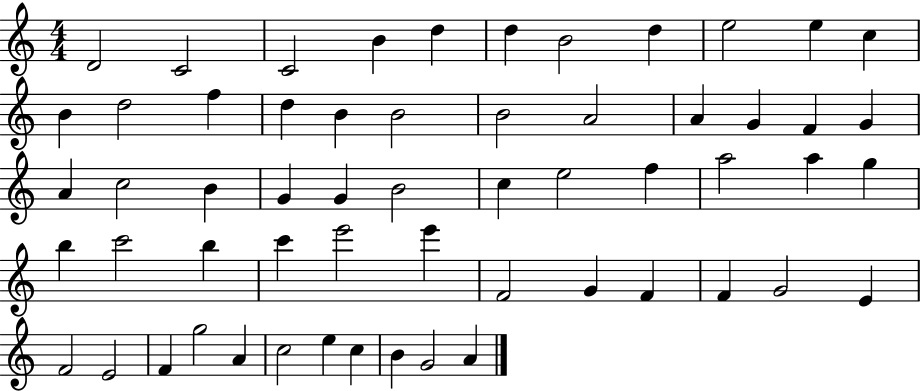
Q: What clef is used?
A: treble